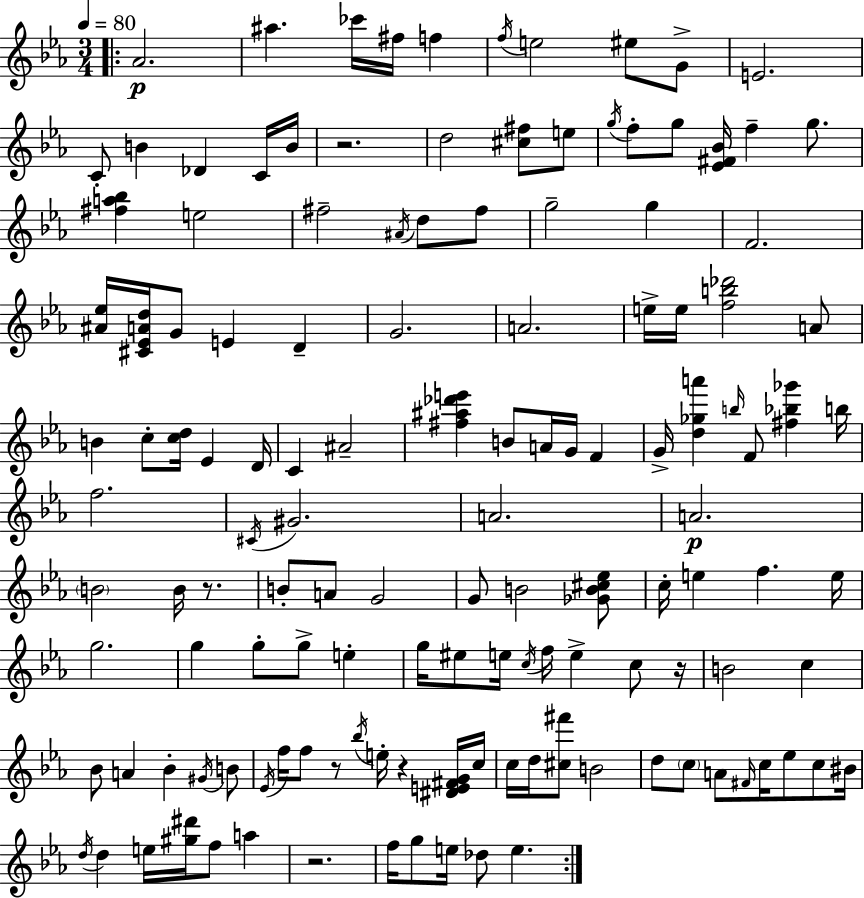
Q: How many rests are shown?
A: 6